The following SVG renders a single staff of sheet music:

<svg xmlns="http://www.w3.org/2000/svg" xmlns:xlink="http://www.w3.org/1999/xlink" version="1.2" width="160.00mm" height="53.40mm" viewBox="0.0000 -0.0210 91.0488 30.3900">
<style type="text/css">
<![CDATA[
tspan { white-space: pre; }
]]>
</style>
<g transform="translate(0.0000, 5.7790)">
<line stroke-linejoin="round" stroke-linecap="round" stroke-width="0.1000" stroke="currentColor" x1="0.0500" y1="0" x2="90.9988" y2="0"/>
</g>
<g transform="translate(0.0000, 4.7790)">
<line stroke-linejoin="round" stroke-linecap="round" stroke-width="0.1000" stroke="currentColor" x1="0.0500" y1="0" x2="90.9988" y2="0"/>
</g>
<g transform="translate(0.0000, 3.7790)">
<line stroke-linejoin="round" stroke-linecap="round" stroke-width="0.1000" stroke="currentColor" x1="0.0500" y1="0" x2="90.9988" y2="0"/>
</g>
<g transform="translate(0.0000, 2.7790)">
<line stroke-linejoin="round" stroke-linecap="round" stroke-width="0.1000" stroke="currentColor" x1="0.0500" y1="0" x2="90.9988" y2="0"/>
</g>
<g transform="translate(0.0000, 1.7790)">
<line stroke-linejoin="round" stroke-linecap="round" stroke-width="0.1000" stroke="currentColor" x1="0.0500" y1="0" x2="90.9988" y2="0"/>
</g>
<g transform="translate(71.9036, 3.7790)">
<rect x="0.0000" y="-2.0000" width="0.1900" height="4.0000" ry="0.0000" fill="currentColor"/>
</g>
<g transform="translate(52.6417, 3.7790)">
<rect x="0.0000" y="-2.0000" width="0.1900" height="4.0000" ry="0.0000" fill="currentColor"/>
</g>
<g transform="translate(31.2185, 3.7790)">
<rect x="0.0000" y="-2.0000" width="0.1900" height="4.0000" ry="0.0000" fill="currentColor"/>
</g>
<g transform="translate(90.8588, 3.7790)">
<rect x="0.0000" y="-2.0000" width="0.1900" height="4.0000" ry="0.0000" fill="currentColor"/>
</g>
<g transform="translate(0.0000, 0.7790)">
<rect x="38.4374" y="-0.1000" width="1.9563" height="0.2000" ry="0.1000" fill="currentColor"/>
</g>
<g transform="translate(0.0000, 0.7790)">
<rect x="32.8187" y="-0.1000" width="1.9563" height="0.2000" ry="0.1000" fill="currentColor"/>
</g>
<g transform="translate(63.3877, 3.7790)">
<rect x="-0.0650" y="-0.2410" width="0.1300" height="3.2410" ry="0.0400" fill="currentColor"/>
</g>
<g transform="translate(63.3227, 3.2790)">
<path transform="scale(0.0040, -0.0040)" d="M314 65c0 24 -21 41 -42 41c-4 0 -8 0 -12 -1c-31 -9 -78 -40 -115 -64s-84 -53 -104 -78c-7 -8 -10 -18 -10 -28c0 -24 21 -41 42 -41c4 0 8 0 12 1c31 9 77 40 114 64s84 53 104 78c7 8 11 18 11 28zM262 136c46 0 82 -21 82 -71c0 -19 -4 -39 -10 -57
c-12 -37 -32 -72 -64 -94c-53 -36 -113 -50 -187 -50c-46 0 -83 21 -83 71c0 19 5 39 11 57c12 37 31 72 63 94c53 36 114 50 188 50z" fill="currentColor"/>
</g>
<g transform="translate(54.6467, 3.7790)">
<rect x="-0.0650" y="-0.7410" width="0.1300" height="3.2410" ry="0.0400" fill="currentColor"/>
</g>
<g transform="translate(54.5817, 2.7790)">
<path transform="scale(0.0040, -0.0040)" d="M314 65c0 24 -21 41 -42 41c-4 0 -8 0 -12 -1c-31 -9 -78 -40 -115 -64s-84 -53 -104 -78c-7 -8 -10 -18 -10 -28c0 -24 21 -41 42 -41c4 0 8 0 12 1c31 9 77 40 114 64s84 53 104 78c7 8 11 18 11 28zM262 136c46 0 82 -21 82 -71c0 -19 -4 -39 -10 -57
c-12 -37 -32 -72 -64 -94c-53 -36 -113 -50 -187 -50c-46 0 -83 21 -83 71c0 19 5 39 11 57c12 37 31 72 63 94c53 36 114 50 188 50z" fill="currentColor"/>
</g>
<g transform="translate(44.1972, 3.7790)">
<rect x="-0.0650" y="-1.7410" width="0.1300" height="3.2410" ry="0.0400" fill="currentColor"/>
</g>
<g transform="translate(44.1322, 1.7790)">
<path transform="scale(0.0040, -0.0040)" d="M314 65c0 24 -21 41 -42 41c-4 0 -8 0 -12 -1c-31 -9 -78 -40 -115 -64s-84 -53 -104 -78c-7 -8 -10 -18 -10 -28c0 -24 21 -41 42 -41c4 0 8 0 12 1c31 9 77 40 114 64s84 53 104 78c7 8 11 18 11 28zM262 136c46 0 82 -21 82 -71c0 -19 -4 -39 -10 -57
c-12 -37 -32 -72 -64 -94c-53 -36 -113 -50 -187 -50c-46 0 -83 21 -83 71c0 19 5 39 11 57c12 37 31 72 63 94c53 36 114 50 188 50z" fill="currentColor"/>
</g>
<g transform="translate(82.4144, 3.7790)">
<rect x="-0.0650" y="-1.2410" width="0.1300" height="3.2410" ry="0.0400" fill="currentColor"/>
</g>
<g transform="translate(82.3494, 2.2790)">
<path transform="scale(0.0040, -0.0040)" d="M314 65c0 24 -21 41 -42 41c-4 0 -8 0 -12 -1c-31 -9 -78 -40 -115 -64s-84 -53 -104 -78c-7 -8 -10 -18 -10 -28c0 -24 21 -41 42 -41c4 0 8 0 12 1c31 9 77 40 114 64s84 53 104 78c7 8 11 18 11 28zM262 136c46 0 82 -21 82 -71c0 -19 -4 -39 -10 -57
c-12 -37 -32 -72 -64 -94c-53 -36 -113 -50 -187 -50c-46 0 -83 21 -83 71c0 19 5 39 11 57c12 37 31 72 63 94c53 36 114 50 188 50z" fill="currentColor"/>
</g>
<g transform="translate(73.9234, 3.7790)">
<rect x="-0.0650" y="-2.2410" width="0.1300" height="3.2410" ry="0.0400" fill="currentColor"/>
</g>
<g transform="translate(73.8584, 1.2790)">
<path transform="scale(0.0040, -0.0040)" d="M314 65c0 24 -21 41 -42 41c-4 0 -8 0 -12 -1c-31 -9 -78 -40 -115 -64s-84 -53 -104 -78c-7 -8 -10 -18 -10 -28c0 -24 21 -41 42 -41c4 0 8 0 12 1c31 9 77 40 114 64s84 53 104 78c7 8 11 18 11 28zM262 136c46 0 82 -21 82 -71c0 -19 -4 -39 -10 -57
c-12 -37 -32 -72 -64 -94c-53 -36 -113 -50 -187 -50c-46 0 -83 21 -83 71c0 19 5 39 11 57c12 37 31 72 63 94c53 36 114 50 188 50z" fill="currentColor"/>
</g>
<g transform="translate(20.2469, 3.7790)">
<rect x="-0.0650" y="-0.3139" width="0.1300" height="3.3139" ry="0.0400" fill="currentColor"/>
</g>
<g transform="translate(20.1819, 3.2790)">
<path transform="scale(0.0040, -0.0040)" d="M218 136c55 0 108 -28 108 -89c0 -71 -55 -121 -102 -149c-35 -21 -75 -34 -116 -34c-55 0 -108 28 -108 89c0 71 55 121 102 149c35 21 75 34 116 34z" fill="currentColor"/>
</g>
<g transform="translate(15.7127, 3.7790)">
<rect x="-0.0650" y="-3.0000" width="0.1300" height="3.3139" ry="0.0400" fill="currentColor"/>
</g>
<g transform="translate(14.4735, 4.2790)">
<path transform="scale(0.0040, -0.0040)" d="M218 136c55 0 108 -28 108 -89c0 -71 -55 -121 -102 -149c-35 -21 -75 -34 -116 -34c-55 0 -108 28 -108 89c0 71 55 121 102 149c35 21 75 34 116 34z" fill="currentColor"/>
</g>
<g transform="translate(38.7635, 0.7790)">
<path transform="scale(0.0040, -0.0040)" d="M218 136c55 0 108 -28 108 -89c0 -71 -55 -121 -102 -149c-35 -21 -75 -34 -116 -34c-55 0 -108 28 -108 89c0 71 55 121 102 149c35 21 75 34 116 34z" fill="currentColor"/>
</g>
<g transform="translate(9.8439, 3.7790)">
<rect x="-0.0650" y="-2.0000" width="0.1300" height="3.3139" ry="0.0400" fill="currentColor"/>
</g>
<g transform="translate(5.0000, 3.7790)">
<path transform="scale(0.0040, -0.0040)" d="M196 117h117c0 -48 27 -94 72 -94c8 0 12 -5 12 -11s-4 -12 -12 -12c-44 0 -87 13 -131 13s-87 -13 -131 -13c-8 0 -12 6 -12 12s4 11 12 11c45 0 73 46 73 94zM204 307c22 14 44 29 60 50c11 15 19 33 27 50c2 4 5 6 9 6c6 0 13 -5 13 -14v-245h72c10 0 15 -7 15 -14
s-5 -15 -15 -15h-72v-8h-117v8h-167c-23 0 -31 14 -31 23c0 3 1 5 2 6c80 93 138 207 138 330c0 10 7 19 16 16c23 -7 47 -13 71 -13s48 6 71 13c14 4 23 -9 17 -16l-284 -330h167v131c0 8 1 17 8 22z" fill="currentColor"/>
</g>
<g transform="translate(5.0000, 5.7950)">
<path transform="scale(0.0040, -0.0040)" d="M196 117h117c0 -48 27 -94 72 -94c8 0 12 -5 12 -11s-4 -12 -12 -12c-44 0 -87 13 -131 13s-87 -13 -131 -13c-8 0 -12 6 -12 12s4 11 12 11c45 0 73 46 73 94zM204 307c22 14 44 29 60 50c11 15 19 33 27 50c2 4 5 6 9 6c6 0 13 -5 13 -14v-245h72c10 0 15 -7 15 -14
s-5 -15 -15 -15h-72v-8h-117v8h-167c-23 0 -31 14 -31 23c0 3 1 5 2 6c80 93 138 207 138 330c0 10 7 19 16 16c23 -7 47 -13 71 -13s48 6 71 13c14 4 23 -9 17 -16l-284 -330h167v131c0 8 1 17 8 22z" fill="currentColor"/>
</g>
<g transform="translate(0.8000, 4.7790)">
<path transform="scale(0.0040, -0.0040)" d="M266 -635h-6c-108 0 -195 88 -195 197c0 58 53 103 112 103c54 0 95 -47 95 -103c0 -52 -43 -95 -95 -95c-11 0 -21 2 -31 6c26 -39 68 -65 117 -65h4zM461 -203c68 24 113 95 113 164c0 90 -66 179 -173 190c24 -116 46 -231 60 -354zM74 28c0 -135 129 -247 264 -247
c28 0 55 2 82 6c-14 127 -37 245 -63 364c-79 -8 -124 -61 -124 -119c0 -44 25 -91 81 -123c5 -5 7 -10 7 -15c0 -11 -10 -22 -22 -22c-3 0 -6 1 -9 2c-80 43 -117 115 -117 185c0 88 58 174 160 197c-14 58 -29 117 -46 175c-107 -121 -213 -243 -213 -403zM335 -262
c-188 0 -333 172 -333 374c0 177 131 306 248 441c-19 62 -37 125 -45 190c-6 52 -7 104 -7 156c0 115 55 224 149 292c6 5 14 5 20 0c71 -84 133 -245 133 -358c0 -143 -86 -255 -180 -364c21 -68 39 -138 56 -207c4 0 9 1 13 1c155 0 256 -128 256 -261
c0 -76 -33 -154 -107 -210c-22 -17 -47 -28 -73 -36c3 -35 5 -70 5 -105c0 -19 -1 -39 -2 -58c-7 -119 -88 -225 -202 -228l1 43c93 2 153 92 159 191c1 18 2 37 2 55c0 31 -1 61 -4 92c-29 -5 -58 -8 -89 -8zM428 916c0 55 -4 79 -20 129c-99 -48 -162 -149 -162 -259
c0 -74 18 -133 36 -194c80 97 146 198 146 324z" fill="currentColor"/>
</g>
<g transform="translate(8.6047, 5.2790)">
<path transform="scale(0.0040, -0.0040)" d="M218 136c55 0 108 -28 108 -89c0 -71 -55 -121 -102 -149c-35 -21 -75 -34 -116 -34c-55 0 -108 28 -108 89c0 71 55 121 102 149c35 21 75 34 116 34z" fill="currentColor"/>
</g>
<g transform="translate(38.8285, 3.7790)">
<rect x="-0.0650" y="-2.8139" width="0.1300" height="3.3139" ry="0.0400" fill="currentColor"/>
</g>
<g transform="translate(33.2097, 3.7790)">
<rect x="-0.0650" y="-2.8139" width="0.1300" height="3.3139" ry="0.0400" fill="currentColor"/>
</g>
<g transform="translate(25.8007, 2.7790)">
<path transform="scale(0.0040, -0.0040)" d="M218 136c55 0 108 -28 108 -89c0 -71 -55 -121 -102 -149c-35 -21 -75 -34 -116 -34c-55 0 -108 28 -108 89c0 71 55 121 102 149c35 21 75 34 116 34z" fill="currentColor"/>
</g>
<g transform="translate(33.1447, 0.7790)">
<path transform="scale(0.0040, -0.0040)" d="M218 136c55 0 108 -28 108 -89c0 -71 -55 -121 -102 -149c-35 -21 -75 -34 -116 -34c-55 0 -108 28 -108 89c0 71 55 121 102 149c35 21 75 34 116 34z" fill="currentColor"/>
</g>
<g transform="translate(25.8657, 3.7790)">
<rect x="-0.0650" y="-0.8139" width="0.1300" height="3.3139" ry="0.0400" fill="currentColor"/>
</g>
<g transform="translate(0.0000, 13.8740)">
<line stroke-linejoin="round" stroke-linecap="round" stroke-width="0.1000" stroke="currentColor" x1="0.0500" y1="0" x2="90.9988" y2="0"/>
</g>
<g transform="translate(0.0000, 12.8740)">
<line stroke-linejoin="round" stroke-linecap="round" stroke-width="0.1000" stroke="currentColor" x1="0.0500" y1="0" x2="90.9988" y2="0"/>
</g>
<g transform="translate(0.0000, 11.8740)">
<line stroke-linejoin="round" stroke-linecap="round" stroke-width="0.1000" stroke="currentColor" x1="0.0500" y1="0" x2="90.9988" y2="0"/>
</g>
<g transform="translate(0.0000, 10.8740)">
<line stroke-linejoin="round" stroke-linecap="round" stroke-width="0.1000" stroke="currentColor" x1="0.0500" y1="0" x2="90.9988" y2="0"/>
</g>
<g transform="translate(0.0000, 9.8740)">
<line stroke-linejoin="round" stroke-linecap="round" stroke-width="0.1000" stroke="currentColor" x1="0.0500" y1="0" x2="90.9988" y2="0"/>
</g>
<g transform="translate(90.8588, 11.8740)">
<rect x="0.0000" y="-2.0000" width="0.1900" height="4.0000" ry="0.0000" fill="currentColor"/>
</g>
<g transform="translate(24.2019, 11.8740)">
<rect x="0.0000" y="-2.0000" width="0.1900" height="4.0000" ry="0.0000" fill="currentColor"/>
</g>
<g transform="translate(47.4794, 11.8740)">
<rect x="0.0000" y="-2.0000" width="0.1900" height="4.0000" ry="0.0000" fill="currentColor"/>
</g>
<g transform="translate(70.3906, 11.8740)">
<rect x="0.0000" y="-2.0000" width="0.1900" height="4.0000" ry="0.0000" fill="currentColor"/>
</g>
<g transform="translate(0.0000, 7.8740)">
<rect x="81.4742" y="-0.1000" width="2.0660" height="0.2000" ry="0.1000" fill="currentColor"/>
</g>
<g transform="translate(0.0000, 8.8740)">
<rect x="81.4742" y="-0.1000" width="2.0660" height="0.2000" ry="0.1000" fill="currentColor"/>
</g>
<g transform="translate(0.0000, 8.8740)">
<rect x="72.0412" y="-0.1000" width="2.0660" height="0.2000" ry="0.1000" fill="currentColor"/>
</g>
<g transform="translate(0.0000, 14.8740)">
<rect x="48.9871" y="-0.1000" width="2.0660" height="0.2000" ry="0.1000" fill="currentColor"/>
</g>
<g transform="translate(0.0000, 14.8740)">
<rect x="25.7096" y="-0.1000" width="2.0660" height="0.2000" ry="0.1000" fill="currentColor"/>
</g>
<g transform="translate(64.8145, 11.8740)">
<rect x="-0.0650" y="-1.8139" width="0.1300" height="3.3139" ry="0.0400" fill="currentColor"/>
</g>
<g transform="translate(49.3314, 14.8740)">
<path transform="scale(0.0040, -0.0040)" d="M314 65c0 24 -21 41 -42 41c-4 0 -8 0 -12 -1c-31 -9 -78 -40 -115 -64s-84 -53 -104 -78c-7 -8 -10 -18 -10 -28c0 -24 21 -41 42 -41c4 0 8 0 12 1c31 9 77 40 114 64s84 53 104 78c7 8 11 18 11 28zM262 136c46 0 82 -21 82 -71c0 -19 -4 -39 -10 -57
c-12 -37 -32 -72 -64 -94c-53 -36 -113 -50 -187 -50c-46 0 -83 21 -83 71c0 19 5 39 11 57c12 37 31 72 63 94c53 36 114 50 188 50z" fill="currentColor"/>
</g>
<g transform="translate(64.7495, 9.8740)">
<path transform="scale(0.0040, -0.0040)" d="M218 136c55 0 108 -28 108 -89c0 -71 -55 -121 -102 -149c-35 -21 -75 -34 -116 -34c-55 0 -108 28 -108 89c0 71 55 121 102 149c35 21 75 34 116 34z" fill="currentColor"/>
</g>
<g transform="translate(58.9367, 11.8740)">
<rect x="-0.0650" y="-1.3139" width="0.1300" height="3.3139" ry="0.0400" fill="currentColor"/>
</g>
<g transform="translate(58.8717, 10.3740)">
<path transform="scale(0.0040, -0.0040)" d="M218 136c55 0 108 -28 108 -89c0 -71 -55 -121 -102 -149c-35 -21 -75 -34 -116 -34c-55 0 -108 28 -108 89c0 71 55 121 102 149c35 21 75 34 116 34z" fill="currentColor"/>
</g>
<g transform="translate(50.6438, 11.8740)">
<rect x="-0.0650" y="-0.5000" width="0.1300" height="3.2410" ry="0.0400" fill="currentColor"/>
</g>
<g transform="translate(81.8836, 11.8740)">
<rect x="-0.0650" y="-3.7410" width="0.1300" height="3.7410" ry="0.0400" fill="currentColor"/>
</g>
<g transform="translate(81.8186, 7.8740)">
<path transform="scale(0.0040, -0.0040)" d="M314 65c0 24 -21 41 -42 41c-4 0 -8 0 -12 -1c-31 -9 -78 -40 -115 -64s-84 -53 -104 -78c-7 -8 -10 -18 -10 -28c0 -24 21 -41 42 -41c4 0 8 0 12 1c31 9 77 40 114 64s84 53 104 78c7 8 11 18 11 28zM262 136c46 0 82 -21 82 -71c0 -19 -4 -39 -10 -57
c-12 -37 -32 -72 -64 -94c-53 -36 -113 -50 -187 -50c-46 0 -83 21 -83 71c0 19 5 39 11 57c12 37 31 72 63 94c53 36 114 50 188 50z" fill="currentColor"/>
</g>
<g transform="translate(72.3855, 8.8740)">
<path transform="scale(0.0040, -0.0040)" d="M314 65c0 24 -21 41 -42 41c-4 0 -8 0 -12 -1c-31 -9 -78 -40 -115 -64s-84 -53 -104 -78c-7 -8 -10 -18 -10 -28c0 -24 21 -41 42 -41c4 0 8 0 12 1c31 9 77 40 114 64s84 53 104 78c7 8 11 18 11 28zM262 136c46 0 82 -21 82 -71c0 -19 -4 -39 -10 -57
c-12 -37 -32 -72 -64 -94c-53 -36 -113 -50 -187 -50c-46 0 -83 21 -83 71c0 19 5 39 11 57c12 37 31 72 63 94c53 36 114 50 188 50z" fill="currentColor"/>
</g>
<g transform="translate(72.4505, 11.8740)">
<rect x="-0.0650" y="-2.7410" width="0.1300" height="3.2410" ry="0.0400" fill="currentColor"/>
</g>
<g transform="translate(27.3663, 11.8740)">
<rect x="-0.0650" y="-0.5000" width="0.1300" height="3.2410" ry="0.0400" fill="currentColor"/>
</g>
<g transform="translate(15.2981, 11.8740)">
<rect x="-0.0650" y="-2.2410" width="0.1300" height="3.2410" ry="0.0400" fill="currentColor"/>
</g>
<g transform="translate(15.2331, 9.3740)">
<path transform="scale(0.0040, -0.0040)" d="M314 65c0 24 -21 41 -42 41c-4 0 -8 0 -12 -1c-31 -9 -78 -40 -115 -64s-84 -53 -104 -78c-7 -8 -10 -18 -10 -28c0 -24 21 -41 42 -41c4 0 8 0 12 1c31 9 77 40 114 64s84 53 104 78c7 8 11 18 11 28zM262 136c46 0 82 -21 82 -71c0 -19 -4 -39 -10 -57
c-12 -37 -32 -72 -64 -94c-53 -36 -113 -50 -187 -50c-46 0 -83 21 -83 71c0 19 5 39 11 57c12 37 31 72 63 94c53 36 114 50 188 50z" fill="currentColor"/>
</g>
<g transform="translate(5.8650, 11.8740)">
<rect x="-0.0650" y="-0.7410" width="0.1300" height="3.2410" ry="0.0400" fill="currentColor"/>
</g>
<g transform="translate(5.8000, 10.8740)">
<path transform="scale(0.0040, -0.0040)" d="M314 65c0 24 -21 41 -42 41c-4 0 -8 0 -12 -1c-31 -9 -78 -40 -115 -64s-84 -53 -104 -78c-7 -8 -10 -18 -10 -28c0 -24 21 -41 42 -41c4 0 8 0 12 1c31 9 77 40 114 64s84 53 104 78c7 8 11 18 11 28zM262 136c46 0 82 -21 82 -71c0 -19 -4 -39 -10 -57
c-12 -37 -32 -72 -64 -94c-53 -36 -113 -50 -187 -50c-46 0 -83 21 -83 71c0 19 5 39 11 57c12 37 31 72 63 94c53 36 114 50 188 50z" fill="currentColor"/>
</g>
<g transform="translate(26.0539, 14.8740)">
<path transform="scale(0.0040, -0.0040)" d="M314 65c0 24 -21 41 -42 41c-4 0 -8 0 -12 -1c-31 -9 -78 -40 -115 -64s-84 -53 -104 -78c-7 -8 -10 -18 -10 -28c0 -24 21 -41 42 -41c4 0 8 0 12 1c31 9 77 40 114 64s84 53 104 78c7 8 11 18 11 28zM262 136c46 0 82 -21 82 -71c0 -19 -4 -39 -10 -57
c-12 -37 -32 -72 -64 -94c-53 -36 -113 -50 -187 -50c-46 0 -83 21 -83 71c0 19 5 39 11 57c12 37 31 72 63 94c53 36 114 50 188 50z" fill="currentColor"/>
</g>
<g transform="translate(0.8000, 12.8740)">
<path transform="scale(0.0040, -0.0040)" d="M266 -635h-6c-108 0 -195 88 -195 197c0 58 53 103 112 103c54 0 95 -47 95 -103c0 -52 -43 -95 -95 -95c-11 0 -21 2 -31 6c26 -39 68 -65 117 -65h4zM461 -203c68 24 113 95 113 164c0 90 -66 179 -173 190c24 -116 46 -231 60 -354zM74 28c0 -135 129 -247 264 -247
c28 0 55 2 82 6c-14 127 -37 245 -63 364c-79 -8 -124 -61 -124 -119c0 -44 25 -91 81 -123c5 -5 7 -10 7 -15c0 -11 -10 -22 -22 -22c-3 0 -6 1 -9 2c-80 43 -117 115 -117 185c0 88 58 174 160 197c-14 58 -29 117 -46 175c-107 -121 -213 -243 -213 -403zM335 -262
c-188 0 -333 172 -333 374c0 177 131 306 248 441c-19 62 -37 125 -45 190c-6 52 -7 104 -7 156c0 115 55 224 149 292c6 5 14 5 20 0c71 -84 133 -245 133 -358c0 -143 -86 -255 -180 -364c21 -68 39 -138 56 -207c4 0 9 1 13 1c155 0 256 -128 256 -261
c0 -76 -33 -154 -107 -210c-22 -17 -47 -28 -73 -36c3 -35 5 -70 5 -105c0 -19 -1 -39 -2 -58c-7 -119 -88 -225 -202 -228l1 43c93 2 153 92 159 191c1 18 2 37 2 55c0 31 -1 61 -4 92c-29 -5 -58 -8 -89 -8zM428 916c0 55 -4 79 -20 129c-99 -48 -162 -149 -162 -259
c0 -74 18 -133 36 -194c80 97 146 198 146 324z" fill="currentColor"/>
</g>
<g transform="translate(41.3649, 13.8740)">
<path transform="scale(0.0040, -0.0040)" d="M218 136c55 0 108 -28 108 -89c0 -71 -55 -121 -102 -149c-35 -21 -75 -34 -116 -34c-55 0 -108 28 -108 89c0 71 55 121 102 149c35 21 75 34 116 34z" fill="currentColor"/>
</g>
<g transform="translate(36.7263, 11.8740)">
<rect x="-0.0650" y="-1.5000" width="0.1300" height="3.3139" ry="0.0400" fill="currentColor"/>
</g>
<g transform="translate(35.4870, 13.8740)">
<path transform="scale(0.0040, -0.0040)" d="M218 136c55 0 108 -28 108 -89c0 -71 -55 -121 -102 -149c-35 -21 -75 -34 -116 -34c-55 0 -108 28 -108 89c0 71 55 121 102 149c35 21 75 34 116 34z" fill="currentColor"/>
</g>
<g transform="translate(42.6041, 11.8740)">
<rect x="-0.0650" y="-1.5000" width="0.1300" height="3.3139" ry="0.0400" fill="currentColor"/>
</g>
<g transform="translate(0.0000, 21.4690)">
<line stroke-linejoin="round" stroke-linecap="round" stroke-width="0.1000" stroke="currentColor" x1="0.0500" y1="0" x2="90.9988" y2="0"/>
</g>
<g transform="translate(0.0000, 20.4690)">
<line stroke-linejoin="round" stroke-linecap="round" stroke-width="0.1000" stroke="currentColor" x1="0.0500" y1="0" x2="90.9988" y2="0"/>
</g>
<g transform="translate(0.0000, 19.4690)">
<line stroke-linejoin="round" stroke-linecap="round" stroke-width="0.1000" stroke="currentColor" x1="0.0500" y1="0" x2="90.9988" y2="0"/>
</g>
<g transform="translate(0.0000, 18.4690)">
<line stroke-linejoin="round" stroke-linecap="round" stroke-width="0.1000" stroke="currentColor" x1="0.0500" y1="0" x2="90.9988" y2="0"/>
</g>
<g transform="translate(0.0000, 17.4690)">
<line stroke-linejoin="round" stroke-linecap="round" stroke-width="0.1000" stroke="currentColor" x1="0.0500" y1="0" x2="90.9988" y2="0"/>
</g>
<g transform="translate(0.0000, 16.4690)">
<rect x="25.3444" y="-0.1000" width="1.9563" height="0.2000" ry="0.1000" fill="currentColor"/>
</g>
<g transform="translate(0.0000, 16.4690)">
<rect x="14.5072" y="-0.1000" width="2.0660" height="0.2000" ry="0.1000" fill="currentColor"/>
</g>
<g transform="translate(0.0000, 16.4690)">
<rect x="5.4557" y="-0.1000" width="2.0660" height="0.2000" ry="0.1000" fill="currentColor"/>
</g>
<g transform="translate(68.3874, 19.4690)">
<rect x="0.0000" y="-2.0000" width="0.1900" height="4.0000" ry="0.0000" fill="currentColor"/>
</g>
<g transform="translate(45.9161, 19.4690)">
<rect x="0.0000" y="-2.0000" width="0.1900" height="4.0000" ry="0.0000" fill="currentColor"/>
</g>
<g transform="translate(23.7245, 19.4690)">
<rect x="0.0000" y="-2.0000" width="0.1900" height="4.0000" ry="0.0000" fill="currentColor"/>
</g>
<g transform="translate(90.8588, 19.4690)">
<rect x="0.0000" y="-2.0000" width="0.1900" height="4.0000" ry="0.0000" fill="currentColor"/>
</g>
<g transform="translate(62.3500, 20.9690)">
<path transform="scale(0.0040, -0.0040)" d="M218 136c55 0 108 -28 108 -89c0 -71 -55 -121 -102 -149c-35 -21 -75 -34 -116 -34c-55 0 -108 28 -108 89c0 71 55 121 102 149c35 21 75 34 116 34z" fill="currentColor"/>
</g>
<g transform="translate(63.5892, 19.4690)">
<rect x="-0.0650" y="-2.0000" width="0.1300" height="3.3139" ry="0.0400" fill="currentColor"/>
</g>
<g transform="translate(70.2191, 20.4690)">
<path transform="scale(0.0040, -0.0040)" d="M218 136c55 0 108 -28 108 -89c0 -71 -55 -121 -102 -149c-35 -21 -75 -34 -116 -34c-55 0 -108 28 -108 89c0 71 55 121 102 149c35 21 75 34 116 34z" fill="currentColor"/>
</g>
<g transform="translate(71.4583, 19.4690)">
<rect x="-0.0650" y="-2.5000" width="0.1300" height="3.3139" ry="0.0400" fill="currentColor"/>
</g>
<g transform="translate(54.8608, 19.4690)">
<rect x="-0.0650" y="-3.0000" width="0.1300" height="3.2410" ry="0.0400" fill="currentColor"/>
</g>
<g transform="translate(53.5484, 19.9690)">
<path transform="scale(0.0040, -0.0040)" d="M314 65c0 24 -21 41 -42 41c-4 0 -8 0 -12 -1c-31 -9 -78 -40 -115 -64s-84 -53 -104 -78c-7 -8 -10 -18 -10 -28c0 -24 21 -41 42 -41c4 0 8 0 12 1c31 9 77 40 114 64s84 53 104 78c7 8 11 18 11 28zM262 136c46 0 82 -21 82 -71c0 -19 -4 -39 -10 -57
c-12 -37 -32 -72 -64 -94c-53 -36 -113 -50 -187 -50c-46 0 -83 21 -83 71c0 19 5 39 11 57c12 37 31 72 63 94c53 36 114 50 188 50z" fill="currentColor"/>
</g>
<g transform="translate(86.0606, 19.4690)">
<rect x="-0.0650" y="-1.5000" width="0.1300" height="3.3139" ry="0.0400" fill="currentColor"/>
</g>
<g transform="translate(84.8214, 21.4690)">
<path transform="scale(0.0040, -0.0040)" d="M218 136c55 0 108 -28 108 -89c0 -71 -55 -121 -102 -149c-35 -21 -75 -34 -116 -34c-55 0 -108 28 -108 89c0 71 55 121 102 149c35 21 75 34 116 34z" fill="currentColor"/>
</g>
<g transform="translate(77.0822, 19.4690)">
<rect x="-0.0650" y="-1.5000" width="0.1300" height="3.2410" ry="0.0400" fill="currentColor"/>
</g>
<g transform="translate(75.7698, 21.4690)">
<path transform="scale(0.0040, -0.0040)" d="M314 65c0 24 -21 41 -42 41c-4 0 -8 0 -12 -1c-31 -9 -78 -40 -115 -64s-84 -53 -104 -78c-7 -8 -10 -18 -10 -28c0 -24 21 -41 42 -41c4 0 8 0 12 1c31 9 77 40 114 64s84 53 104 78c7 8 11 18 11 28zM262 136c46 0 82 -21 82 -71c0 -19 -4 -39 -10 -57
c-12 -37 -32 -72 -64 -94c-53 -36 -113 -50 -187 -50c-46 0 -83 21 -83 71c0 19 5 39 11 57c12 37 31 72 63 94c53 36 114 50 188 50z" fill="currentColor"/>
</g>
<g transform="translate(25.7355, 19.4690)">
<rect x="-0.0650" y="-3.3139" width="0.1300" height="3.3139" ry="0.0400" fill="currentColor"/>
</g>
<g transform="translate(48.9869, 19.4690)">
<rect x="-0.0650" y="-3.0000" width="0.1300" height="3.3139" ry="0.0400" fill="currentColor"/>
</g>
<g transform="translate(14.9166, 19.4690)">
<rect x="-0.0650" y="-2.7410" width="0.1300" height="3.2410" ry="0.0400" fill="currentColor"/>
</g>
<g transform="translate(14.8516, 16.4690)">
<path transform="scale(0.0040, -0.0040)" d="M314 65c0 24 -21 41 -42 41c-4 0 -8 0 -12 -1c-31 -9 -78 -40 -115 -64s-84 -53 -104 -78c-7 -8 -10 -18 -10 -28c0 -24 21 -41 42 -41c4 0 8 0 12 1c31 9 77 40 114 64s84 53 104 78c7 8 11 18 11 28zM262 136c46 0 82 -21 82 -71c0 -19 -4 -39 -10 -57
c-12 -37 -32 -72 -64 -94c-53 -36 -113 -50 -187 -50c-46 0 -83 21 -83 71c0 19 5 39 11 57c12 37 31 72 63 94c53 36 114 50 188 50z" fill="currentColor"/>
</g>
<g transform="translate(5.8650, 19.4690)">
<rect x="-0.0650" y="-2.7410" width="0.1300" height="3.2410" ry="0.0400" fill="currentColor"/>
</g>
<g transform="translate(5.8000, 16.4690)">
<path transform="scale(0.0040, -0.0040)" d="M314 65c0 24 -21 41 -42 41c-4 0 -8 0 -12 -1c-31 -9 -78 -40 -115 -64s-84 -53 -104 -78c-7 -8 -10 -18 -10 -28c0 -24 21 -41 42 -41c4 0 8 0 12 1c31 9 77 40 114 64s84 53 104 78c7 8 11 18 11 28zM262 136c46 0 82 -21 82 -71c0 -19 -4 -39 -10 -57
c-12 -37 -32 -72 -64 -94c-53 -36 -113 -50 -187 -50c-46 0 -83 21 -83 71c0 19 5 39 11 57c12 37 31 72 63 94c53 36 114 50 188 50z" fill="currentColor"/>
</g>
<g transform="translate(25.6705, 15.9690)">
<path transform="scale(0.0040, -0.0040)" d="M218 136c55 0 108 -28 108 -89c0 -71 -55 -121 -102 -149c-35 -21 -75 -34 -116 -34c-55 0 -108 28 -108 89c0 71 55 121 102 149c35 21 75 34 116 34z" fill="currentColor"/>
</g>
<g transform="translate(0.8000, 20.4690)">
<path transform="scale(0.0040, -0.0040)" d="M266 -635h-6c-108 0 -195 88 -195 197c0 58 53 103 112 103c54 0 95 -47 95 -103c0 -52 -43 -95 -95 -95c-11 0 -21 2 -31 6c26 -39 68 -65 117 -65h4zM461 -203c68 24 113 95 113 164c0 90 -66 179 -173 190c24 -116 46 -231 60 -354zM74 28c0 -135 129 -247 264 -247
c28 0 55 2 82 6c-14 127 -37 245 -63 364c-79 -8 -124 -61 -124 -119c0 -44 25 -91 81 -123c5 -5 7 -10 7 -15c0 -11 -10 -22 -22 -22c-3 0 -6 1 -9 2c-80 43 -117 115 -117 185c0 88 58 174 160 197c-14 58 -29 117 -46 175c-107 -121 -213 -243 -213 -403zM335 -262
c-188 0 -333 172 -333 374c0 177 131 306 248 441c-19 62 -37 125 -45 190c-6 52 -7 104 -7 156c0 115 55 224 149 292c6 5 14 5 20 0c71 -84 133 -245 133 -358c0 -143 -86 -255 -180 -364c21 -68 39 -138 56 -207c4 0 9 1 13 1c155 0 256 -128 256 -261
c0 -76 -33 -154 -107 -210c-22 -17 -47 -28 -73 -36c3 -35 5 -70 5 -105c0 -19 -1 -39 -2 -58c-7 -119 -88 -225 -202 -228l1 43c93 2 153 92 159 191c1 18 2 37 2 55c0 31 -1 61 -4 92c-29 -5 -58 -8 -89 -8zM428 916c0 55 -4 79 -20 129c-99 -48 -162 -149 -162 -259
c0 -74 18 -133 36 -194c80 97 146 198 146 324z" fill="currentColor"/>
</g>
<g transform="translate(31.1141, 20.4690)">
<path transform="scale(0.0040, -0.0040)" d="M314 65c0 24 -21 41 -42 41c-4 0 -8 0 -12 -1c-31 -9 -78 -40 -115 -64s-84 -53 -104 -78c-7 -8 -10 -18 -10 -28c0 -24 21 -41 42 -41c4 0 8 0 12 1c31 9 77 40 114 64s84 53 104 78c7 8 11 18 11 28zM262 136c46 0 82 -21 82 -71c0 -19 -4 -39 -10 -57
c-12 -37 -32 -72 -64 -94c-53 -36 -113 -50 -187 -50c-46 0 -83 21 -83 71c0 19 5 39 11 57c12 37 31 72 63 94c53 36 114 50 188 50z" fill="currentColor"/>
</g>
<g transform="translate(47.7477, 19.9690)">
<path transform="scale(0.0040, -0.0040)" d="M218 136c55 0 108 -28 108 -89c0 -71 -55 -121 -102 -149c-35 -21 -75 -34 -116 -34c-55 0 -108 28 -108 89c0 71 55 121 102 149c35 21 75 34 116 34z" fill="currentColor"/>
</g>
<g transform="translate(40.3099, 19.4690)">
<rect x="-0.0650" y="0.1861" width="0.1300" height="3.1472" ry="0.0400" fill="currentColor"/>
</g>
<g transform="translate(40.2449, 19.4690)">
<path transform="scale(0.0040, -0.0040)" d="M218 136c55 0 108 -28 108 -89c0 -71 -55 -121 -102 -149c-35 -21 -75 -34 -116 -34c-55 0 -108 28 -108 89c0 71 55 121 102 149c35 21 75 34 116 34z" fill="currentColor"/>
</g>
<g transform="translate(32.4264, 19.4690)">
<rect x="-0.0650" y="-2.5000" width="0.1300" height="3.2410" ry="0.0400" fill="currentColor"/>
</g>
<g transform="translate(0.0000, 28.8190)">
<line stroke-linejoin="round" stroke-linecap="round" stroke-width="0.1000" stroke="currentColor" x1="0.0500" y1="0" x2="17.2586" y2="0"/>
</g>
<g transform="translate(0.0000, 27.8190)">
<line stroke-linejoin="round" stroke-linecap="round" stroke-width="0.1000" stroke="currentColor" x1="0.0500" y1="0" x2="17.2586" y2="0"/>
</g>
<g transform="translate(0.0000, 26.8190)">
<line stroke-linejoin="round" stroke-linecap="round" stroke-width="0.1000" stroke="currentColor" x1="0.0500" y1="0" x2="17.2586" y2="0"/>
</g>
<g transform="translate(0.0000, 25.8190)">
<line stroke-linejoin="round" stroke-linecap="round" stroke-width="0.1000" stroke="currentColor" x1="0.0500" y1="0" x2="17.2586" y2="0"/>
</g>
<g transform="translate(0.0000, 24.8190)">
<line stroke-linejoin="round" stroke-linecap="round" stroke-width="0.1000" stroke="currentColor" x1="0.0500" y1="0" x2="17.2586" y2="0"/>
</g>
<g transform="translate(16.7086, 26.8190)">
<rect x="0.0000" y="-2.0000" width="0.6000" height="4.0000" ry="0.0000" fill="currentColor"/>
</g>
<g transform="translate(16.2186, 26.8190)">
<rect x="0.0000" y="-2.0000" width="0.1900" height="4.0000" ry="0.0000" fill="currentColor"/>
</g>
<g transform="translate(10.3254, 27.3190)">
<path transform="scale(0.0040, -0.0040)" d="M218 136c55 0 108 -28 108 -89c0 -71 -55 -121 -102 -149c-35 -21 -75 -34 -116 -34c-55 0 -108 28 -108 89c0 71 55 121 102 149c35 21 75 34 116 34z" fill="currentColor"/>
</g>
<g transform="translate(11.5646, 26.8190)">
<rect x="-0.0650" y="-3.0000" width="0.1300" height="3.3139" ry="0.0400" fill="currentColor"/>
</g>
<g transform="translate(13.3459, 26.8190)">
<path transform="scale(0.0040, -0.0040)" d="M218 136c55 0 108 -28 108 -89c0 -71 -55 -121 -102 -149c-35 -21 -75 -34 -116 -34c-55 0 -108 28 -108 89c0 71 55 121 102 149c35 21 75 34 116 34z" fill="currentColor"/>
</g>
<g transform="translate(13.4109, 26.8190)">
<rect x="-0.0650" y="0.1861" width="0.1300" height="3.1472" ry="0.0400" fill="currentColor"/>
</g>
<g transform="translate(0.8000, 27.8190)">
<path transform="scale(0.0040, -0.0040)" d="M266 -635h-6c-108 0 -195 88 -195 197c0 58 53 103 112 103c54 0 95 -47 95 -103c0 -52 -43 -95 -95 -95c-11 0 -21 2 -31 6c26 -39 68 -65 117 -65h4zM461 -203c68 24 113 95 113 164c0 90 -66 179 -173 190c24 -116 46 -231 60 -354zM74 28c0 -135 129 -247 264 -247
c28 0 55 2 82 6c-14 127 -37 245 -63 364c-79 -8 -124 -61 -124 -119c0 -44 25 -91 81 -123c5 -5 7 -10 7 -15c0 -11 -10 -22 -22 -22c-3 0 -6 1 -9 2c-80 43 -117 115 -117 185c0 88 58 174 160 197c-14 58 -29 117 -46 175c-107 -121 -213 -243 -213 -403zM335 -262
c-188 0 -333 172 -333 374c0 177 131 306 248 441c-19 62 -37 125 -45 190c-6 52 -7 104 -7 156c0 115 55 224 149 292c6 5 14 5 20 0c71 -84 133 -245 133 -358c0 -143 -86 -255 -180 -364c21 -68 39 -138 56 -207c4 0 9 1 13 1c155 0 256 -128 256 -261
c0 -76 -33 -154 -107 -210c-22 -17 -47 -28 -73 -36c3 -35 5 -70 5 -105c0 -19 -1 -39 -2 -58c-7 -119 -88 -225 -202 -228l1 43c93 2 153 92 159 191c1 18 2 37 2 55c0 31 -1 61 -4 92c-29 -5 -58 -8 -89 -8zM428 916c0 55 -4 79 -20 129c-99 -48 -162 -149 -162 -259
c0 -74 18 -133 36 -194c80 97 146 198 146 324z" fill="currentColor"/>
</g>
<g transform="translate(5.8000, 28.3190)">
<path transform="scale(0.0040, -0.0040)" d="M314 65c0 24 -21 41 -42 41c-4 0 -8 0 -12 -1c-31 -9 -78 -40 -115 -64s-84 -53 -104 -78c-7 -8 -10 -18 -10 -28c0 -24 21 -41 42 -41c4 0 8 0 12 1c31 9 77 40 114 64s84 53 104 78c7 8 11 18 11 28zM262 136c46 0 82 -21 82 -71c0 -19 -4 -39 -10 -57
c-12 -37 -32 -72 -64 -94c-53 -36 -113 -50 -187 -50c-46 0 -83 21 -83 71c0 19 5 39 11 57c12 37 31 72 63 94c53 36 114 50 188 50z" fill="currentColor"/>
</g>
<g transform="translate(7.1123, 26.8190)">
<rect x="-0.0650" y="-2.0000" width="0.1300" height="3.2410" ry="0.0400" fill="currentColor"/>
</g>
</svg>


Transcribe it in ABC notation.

X:1
T:
M:4/4
L:1/8
K:C
F2 A2 c2 d2 | a2 a2 f4 | d4 c4 | g4 e4 |
d4 g4 | C4 E2 E2 | C4 e2 f2 | a4 c'4 |
a4 a4 | b2 G4 B2 | A2 A4 F2 | G2 E4 E2 |
F4 A2 B2 |]